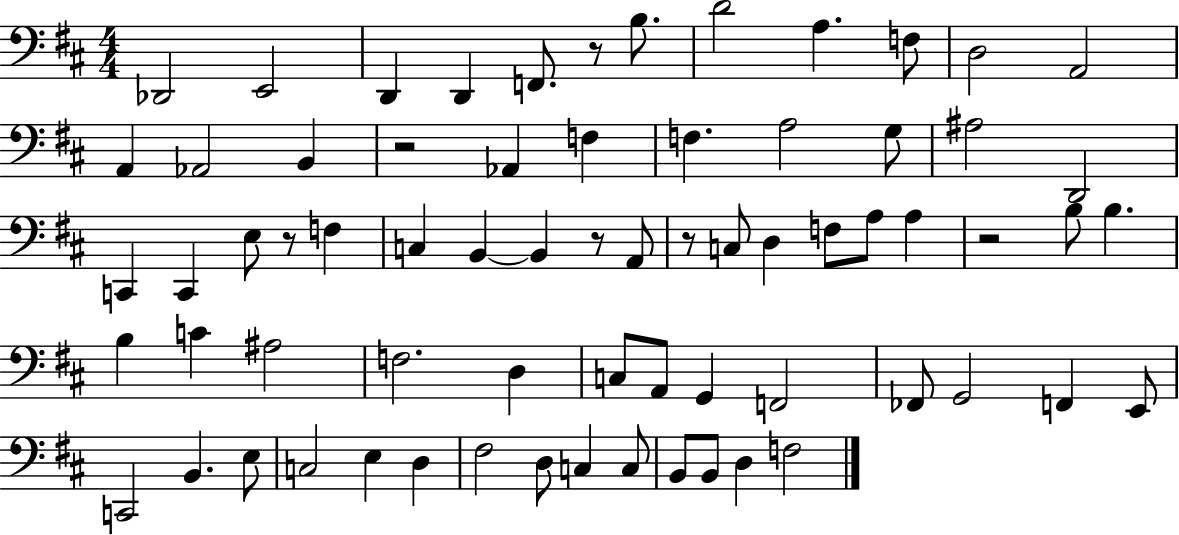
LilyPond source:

{
  \clef bass
  \numericTimeSignature
  \time 4/4
  \key d \major
  des,2 e,2 | d,4 d,4 f,8. r8 b8. | d'2 a4. f8 | d2 a,2 | \break a,4 aes,2 b,4 | r2 aes,4 f4 | f4. a2 g8 | ais2 d,2 | \break c,4 c,4 e8 r8 f4 | c4 b,4~ b,4 r8 a,8 | r8 c8 d4 f8 a8 a4 | r2 b8 b4. | \break b4 c'4 ais2 | f2. d4 | c8 a,8 g,4 f,2 | fes,8 g,2 f,4 e,8 | \break c,2 b,4. e8 | c2 e4 d4 | fis2 d8 c4 c8 | b,8 b,8 d4 f2 | \break \bar "|."
}